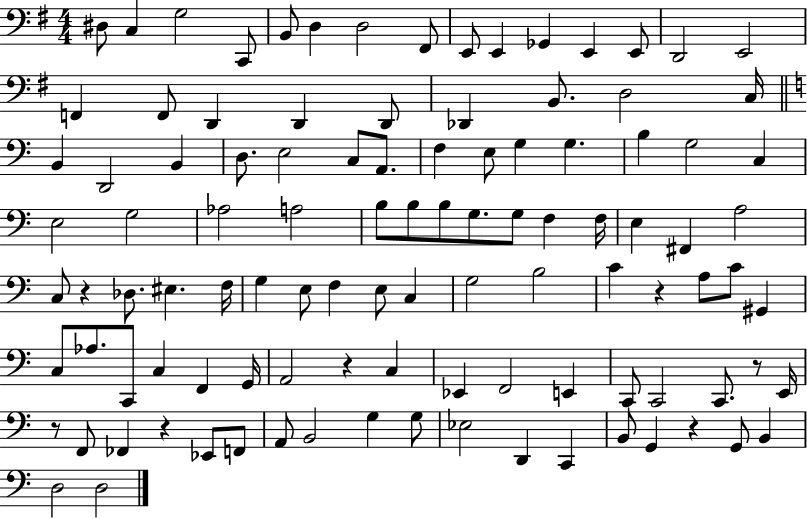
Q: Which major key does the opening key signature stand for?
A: G major